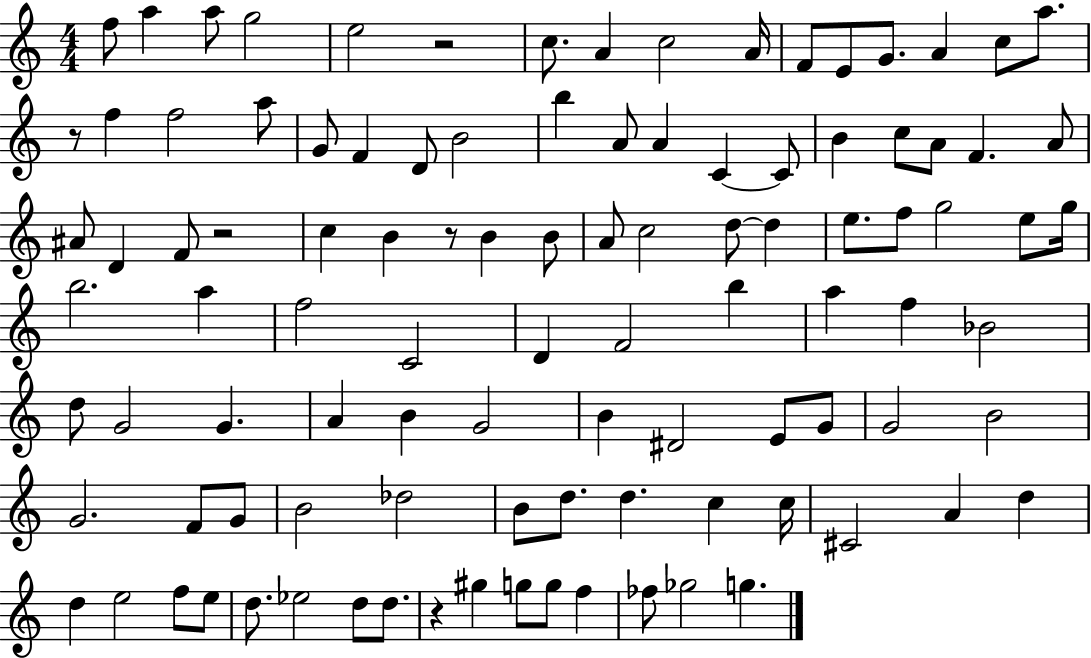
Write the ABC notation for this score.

X:1
T:
M:4/4
L:1/8
K:C
f a2 a g4 | e4 z4 | c3/2 A2 c4 A/2 | F E G3/2 A2 c a3/2 |
z f2 f4 a | G F2 D B4 | b2 A A2 C2- C | B2 c A F3 A |
^A D2 F z4 | c2 B2 z B2 B | A c4 d- d2 | e3/2 f g4 e g/2 |
b6 a2 | f4 C4 | D2 F4 b2 | a2 f2 _B4 |
d G4 G3 | A2 B2 G4 | B2 ^D4 E G | G4 B4 |
G6 F G | B4 _d4 | B d3/2 d3 c2 c/2 | ^C4 A2 d2 |
d2 e4 f e | d3/2 _e4 d d3/2 | z2 ^g2 =g =g f2 | _f _g4 =g3 |]